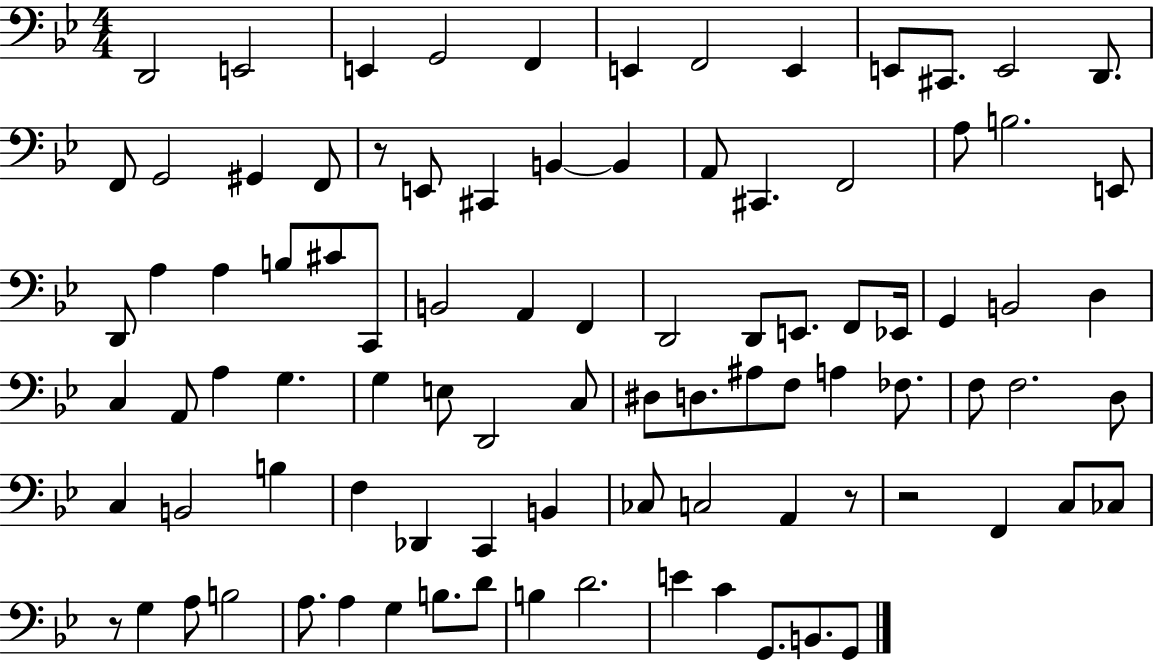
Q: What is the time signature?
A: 4/4